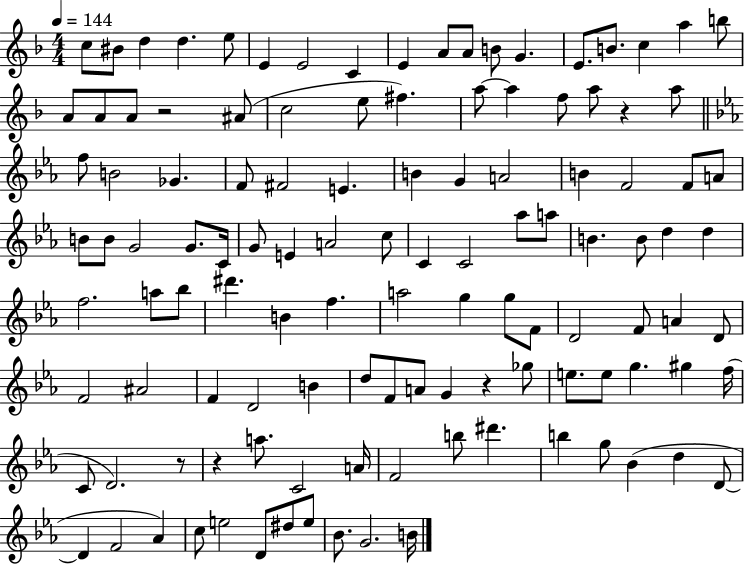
C5/e B#4/e D5/q D5/q. E5/e E4/q E4/h C4/q E4/q A4/e A4/e B4/e G4/q. E4/e. B4/e. C5/q A5/q B5/e A4/e A4/e A4/e R/h A#4/e C5/h E5/e F#5/q. A5/e A5/q F5/e A5/e R/q A5/e F5/e B4/h Gb4/q. F4/e F#4/h E4/q. B4/q G4/q A4/h B4/q F4/h F4/e A4/e B4/e B4/e G4/h G4/e. C4/s G4/e E4/q A4/h C5/e C4/q C4/h Ab5/e A5/e B4/q. B4/e D5/q D5/q F5/h. A5/e Bb5/e D#6/q. B4/q F5/q. A5/h G5/q G5/e F4/e D4/h F4/e A4/q D4/e F4/h A#4/h F4/q D4/h B4/q D5/e F4/e A4/e G4/q R/q Gb5/e E5/e. E5/e G5/q. G#5/q F5/s C4/e D4/h. R/e R/q A5/e. C4/h A4/s F4/h B5/e D#6/q. B5/q G5/e Bb4/q D5/q D4/e D4/q F4/h Ab4/q C5/e E5/h D4/e D#5/e E5/e Bb4/e. G4/h. B4/s